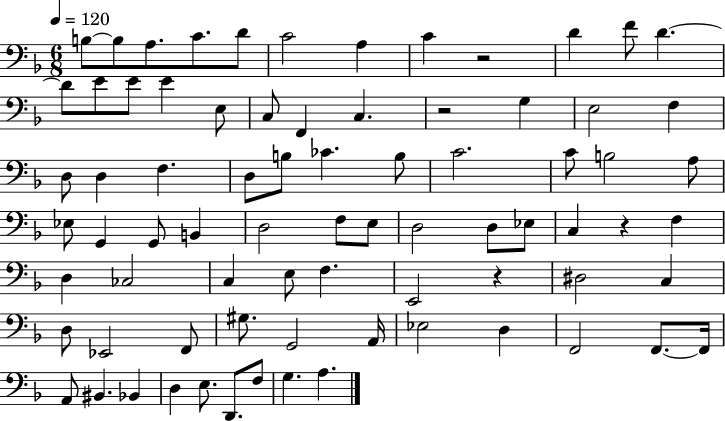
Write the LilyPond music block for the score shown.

{
  \clef bass
  \numericTimeSignature
  \time 6/8
  \key f \major
  \tempo 4 = 120
  b8~ b8 a8. c'8. d'8 | c'2 a4 | c'4 r2 | d'4 f'8 d'4.~ | \break d'8 e'8 e'8 e'4 e8 | c8 f,4 c4. | r2 g4 | e2 f4 | \break d8 d4 f4. | d8 b8 ces'4. b8 | c'2. | c'8 b2 a8 | \break ees8 g,4 g,8 b,4 | d2 f8 e8 | d2 d8 ees8 | c4 r4 f4 | \break d4 ces2 | c4 e8 f4. | e,2 r4 | dis2 c4 | \break d8 ees,2 f,8 | gis8. g,2 a,16 | ees2 d4 | f,2 f,8.~ f,16 | \break a,8 bis,4. bes,4 | d4 e8. d,8. f8 | g4. a4. | \bar "|."
}